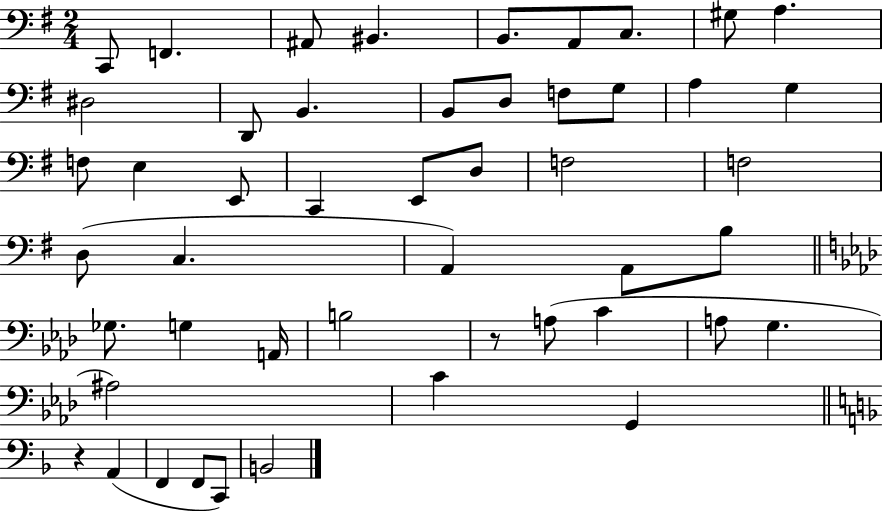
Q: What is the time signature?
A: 2/4